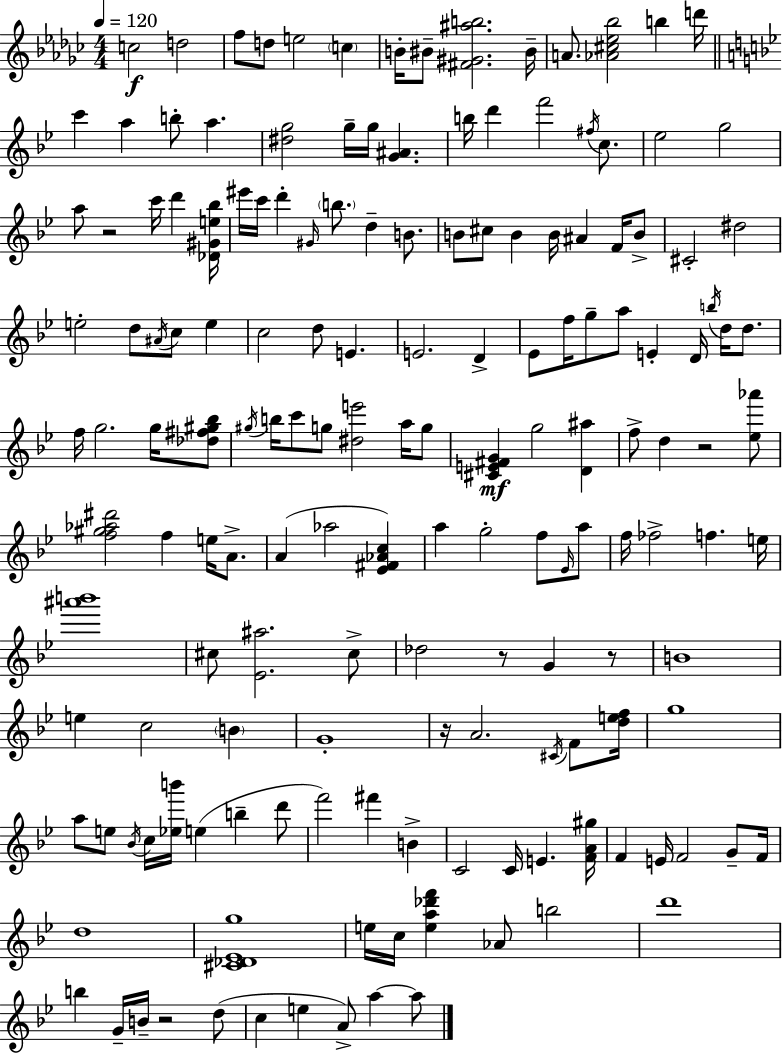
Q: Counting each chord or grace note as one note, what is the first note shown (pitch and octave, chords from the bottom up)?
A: C5